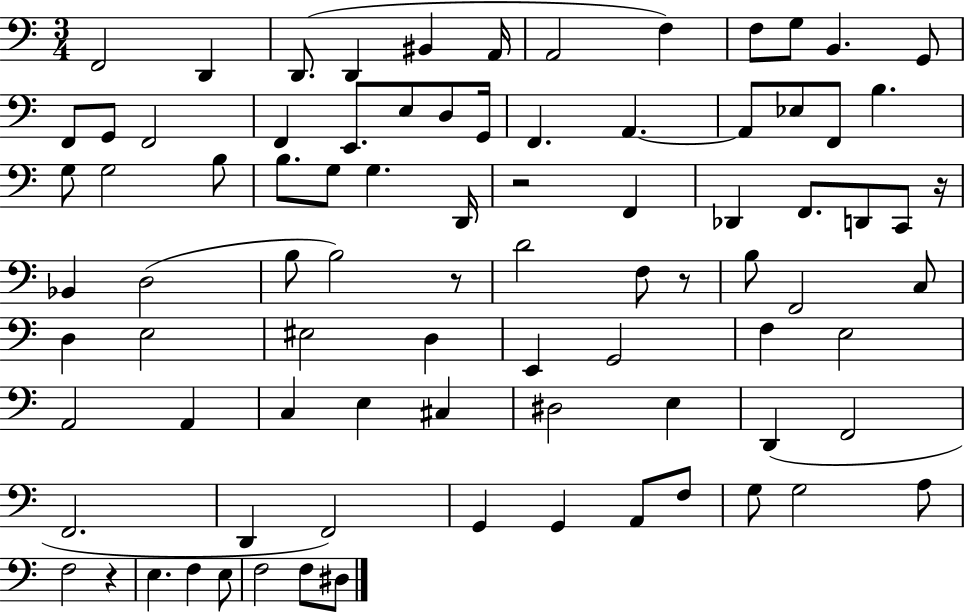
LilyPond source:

{
  \clef bass
  \numericTimeSignature
  \time 3/4
  \key c \major
  f,2 d,4 | d,8.( d,4 bis,4 a,16 | a,2 f4) | f8 g8 b,4. g,8 | \break f,8 g,8 f,2 | f,4 e,8. e8 d8 g,16 | f,4. a,4.~ | a,8 ees8 f,8 b4. | \break g8 g2 b8 | b8. g8 g4. d,16 | r2 f,4 | des,4 f,8. d,8 c,8 r16 | \break bes,4 d2( | b8 b2) r8 | d'2 f8 r8 | b8 f,2 c8 | \break d4 e2 | eis2 d4 | e,4 g,2 | f4 e2 | \break a,2 a,4 | c4 e4 cis4 | dis2 e4 | d,4( f,2 | \break f,2. | d,4 f,2) | g,4 g,4 a,8 f8 | g8 g2 a8 | \break f2 r4 | e4. f4 e8 | f2 f8 dis8 | \bar "|."
}